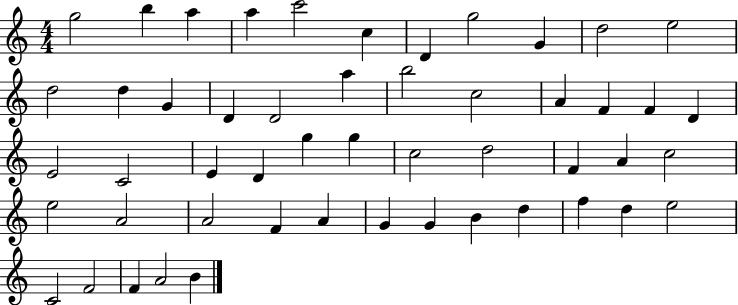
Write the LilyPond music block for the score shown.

{
  \clef treble
  \numericTimeSignature
  \time 4/4
  \key c \major
  g''2 b''4 a''4 | a''4 c'''2 c''4 | d'4 g''2 g'4 | d''2 e''2 | \break d''2 d''4 g'4 | d'4 d'2 a''4 | b''2 c''2 | a'4 f'4 f'4 d'4 | \break e'2 c'2 | e'4 d'4 g''4 g''4 | c''2 d''2 | f'4 a'4 c''2 | \break e''2 a'2 | a'2 f'4 a'4 | g'4 g'4 b'4 d''4 | f''4 d''4 e''2 | \break c'2 f'2 | f'4 a'2 b'4 | \bar "|."
}